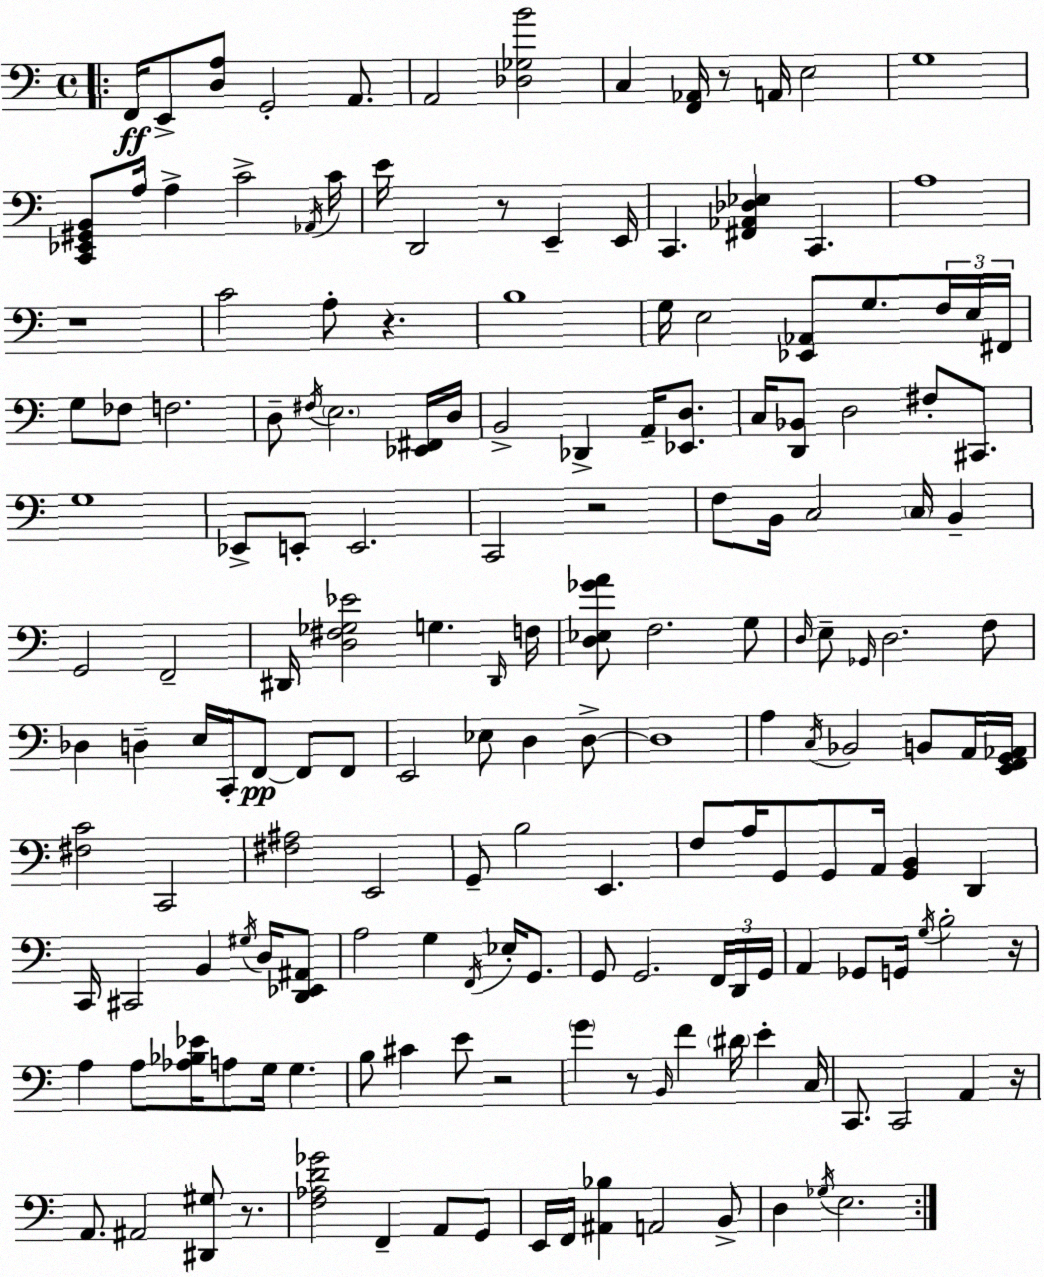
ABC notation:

X:1
T:
M:C
L:1/8
K:Am clef=bass
|: !ff!F,,/2 !accent!E,, [D,A,] .G,,4 A,,3/2 | A,,4 [_D,_G,B]4 | C,2 [F,,_A,,]/2 z =A,,/2 E,4 | G,8 |
[C,,_E,,^G,,B,,] A,/2 !accent!A,2 !accent!C4 {/_A,,/2} C/2 | E/2 D,,4 z !tenuto!E,,2 E,,/2 | C,,3 [^F,,_A,,_D,_E,]2 C,,3 | A,8 |
z8 | C4 .A, z3 | B,8 | G,/2 E,4 [_E,,_A,,] G,3/2 (3F,/2 =E,/2 ^F,,/2 |
G, _F, =F,6 | !tenuto!D, {/^F,/2} E,6 [_E,,^F,,]/2 D,/2 | !accent!B,,4 !accent!_D,,2 !tenuto!A,,/2 [_E,,=D,]3/2 | C,/2 [D,,_B,,] D,4 .^F, ^C,,3/2 |
G,8 | !accent!_E,, .=E,, =E,,6 | C,,4 z4 | F, B,,/2 C,4 C,/2 !tenuto!B,,2 |
G,,4 !tenuto!F,,4 | ^D,,/2 [=D,^F,_G,_E]4 =G,3 {^D,,/2} =F,/2 | [D,_E,_GA] F,6 =G, | {D,/2} !tenuto!E, {_G,,/2} D,6 F, |
_D,2 !tenuto!=D,2 E,/2 .C,,/2 !pp!F,,- F,, F,, | E,,4 _E, D,2 !accent!D,- | D,8 | A,2 {/C,/2} _B,,4 =B,, A,,/2 [E,,F,,G,,_A,,]/2 |
[^F,C]4 C,,4 | [^F,^A,]4 E,,4 | !tenuto!G,, B,4 E,,3 | F, A,/2 G,, G,, A,,/2 [G,,B,,]2 D,,2 |
C,,/2 ^C,,4 B,,2 {/^G,/2} D,/2 [D,,_E,,^A,,] | A,4 G,2 {/F,,/2} ._E,/2 G,,3/2 | G,, G,,6 (3F,,/2 D,,/2 G,,/2 | A,,2 _G,, =G,,/2 {/=G,/2} .B,4 z/2 |
A,2 A, [_A,_B,_E]/2 =A, G,/2 G,3 | B, ^C2 E z4 | G2 z {B,,/2} F2 ^D/2 .E2 C,/2 | C,,3/2 C,,4 A,,2 z/2 |
A,,3/2 ^A,,4 [^D,,^G,] z3/2 | [F,_A,D_G]4 !tenuto!F,,2 =A,, =G,, | E,,/2 F,,/2 [^A,,_B,]2 =A,,4 !accent!=B,, | D,2 {/_G,/2} E,6 :|